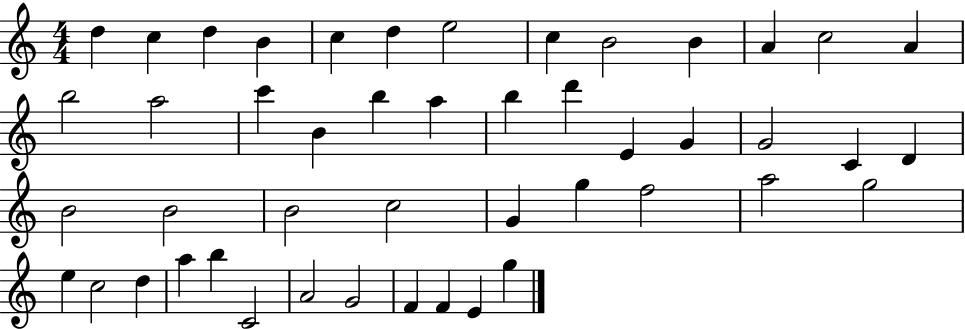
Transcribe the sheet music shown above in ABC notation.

X:1
T:
M:4/4
L:1/8
K:C
d2 c2 d2 B2 | c2 d2 e4 | c2 B4 B2 | A2 c4 A2 |
b4 a4 | c'2 B2 b2 a2 | b2 d'2 E2 G2 | G4 C2 D2 |
B4 B4 | B4 c4 | G2 g2 f4 | a4 g4 |
e2 c4 d2 | a2 b2 C4 | A4 G4 | F2 F2 E2 g2 |]